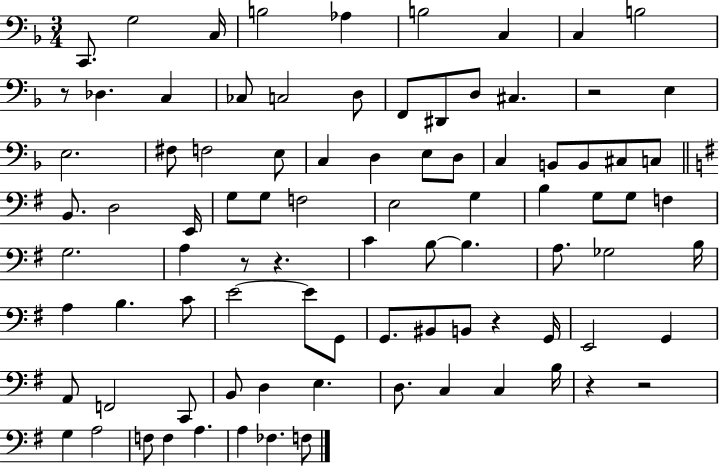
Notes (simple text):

C2/e. G3/h C3/s B3/h Ab3/q B3/h C3/q C3/q B3/h R/e Db3/q. C3/q Cb3/e C3/h D3/e F2/e D#2/e D3/e C#3/q. R/h E3/q E3/h. F#3/e F3/h E3/e C3/q D3/q E3/e D3/e C3/q B2/e B2/e C#3/e C3/e B2/e. D3/h E2/s G3/e G3/e F3/h E3/h G3/q B3/q G3/e G3/e F3/q G3/h. A3/q R/e R/q. C4/q B3/e B3/q. A3/e. Gb3/h B3/s A3/q B3/q. C4/e E4/h E4/e G2/e G2/e. B#2/e B2/e R/q G2/s E2/h G2/q A2/e F2/h C2/e B2/e D3/q E3/q. D3/e. C3/q C3/q B3/s R/q R/h G3/q A3/h F3/e F3/q A3/q. A3/q Fb3/q. F3/e